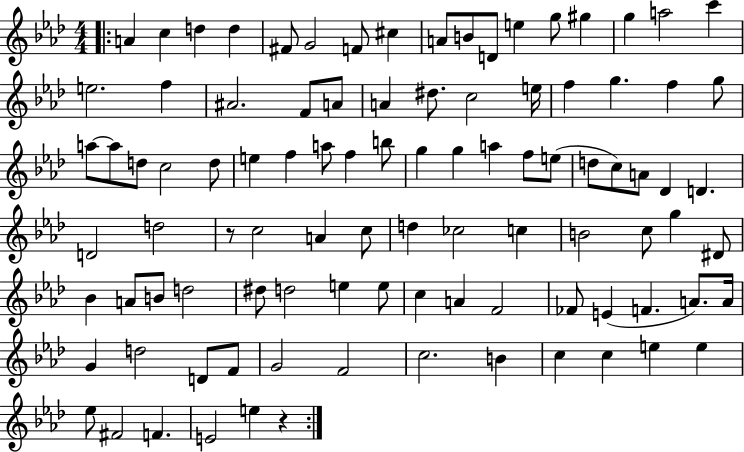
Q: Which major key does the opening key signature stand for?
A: Ab major